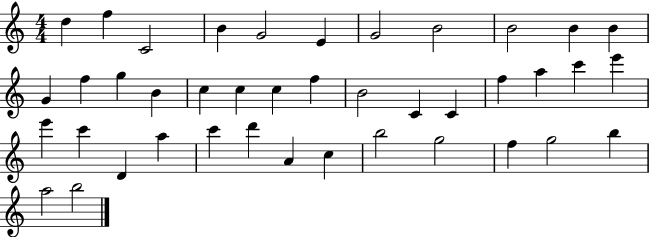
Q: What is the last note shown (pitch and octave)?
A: B5